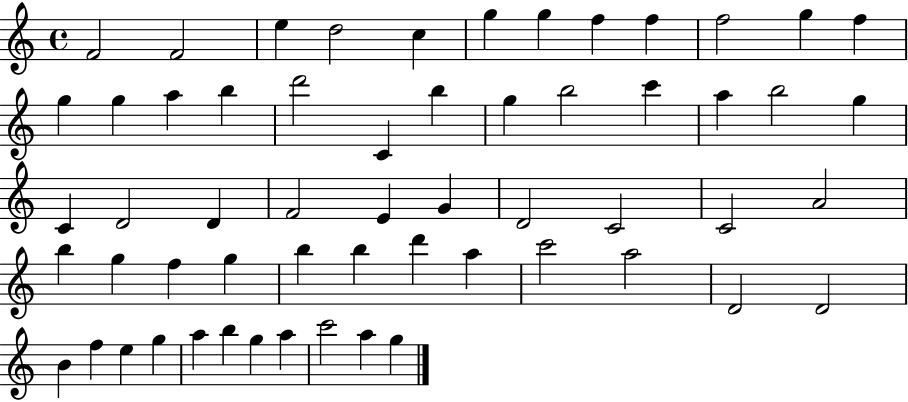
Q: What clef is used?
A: treble